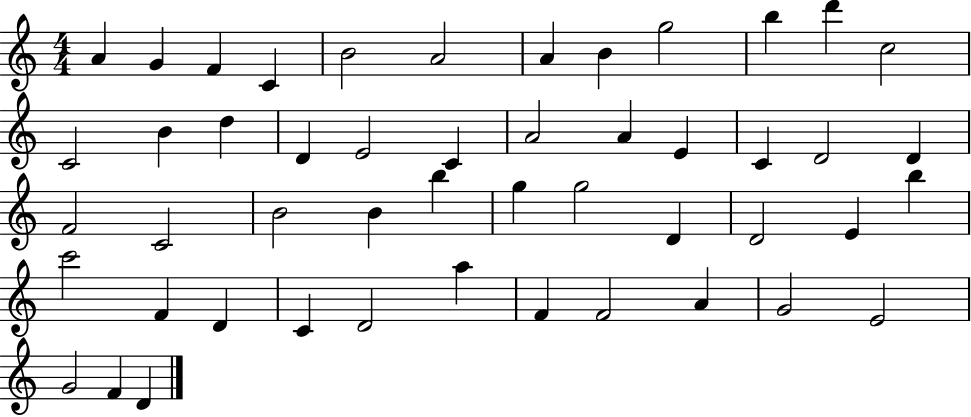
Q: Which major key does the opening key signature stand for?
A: C major